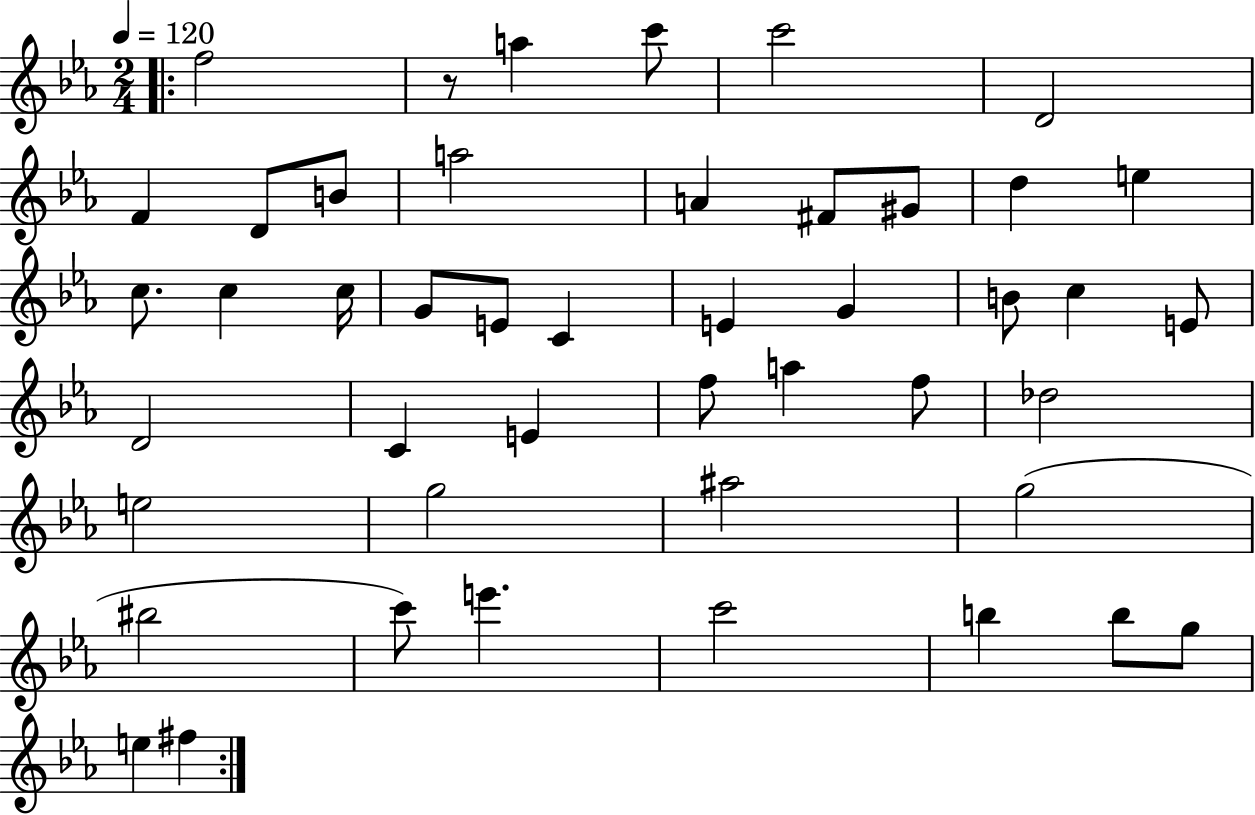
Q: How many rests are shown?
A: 1